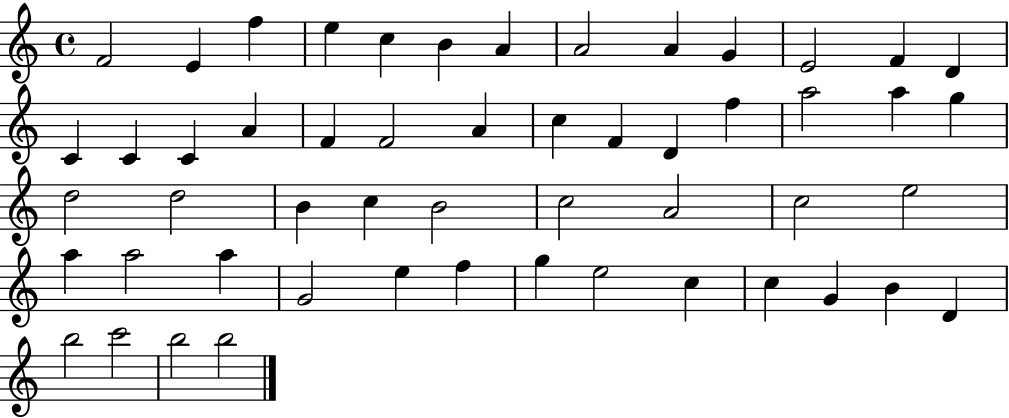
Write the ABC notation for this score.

X:1
T:
M:C
L:1/8
K:C
F4 E2 f2 | e2 c2 B2 A2 | A4 A2 G2 | E4 F2 D2 |
C2 C2 C2 A2 | F2 F4 A2 | c2 F2 D2 f2 | a4 a2 g2 |
d4 d4 | B2 c2 B4 | c4 A4 | c4 e4 |
a2 a4 a2 | G4 e2 f2 | g2 e4 c2 | c2 G2 B2 D2 |
b4 c'4 | b4 b4 |]